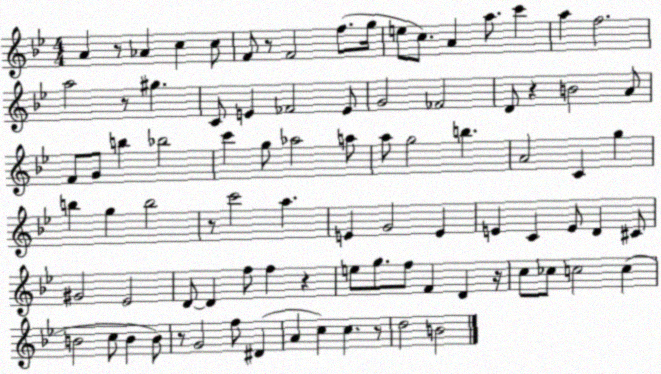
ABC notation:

X:1
T:
M:4/4
L:1/8
K:Bb
A2 z _A2 c2 c | F z F4 (f3/2 g/2 | =e c3/2) A2 a3/2 c'2 | a2 f6 |
a4 z ^g3 | C =E2 _F4 =E | G4 _F4 | D z2 =B4 A |
F G =b2 _b4 | c'2 g _a4 =a | a g4 =b3 | A4 C2 g2 |
=b2 g2 =b4 | z c'4 a3 | =E2 G4 =E2 | =E2 C2 =E D2 ^C |
^G4 E4 | D- D2 f f2 z2 | =e g3/2 f F2 D2 z/2 | c _c =c4 (=c2 |
=B4 c =B2 =B) | z G4 f (^D2 | A2 c2) c3 z | d4 =B4 |]